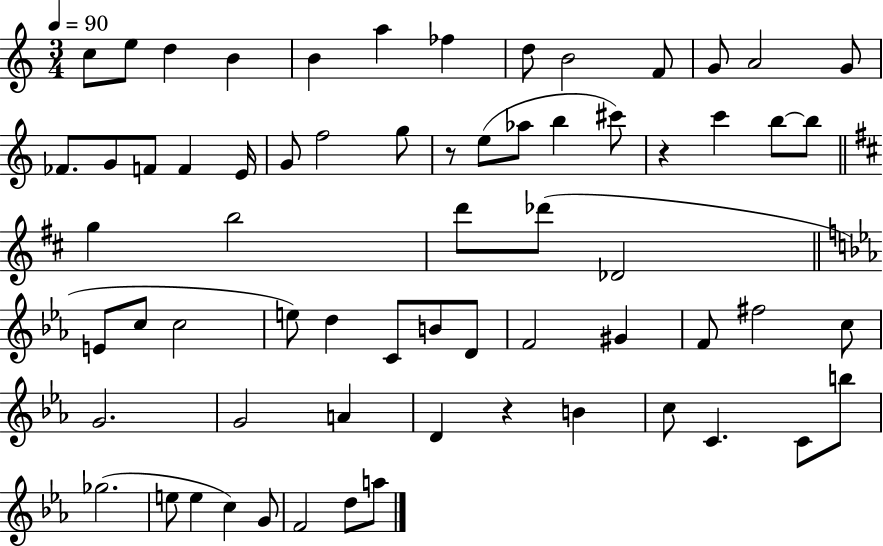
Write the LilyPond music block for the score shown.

{
  \clef treble
  \numericTimeSignature
  \time 3/4
  \key c \major
  \tempo 4 = 90
  c''8 e''8 d''4 b'4 | b'4 a''4 fes''4 | d''8 b'2 f'8 | g'8 a'2 g'8 | \break fes'8. g'8 f'8 f'4 e'16 | g'8 f''2 g''8 | r8 e''8( aes''8 b''4 cis'''8) | r4 c'''4 b''8~ b''8 | \break \bar "||" \break \key d \major g''4 b''2 | d'''8 des'''8( des'2 | \bar "||" \break \key ees \major e'8 c''8 c''2 | e''8) d''4 c'8 b'8 d'8 | f'2 gis'4 | f'8 fis''2 c''8 | \break g'2. | g'2 a'4 | d'4 r4 b'4 | c''8 c'4. c'8 b''8 | \break ges''2.( | e''8 e''4 c''4) g'8 | f'2 d''8 a''8 | \bar "|."
}